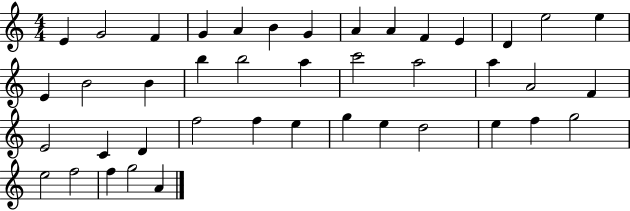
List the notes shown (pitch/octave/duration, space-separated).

E4/q G4/h F4/q G4/q A4/q B4/q G4/q A4/q A4/q F4/q E4/q D4/q E5/h E5/q E4/q B4/h B4/q B5/q B5/h A5/q C6/h A5/h A5/q A4/h F4/q E4/h C4/q D4/q F5/h F5/q E5/q G5/q E5/q D5/h E5/q F5/q G5/h E5/h F5/h F5/q G5/h A4/q